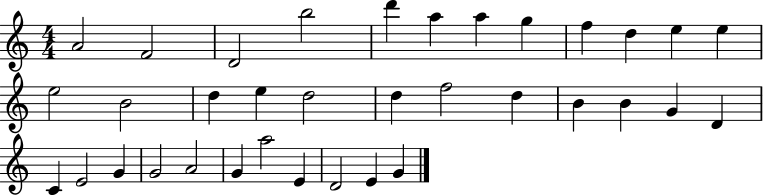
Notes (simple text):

A4/h F4/h D4/h B5/h D6/q A5/q A5/q G5/q F5/q D5/q E5/q E5/q E5/h B4/h D5/q E5/q D5/h D5/q F5/h D5/q B4/q B4/q G4/q D4/q C4/q E4/h G4/q G4/h A4/h G4/q A5/h E4/q D4/h E4/q G4/q